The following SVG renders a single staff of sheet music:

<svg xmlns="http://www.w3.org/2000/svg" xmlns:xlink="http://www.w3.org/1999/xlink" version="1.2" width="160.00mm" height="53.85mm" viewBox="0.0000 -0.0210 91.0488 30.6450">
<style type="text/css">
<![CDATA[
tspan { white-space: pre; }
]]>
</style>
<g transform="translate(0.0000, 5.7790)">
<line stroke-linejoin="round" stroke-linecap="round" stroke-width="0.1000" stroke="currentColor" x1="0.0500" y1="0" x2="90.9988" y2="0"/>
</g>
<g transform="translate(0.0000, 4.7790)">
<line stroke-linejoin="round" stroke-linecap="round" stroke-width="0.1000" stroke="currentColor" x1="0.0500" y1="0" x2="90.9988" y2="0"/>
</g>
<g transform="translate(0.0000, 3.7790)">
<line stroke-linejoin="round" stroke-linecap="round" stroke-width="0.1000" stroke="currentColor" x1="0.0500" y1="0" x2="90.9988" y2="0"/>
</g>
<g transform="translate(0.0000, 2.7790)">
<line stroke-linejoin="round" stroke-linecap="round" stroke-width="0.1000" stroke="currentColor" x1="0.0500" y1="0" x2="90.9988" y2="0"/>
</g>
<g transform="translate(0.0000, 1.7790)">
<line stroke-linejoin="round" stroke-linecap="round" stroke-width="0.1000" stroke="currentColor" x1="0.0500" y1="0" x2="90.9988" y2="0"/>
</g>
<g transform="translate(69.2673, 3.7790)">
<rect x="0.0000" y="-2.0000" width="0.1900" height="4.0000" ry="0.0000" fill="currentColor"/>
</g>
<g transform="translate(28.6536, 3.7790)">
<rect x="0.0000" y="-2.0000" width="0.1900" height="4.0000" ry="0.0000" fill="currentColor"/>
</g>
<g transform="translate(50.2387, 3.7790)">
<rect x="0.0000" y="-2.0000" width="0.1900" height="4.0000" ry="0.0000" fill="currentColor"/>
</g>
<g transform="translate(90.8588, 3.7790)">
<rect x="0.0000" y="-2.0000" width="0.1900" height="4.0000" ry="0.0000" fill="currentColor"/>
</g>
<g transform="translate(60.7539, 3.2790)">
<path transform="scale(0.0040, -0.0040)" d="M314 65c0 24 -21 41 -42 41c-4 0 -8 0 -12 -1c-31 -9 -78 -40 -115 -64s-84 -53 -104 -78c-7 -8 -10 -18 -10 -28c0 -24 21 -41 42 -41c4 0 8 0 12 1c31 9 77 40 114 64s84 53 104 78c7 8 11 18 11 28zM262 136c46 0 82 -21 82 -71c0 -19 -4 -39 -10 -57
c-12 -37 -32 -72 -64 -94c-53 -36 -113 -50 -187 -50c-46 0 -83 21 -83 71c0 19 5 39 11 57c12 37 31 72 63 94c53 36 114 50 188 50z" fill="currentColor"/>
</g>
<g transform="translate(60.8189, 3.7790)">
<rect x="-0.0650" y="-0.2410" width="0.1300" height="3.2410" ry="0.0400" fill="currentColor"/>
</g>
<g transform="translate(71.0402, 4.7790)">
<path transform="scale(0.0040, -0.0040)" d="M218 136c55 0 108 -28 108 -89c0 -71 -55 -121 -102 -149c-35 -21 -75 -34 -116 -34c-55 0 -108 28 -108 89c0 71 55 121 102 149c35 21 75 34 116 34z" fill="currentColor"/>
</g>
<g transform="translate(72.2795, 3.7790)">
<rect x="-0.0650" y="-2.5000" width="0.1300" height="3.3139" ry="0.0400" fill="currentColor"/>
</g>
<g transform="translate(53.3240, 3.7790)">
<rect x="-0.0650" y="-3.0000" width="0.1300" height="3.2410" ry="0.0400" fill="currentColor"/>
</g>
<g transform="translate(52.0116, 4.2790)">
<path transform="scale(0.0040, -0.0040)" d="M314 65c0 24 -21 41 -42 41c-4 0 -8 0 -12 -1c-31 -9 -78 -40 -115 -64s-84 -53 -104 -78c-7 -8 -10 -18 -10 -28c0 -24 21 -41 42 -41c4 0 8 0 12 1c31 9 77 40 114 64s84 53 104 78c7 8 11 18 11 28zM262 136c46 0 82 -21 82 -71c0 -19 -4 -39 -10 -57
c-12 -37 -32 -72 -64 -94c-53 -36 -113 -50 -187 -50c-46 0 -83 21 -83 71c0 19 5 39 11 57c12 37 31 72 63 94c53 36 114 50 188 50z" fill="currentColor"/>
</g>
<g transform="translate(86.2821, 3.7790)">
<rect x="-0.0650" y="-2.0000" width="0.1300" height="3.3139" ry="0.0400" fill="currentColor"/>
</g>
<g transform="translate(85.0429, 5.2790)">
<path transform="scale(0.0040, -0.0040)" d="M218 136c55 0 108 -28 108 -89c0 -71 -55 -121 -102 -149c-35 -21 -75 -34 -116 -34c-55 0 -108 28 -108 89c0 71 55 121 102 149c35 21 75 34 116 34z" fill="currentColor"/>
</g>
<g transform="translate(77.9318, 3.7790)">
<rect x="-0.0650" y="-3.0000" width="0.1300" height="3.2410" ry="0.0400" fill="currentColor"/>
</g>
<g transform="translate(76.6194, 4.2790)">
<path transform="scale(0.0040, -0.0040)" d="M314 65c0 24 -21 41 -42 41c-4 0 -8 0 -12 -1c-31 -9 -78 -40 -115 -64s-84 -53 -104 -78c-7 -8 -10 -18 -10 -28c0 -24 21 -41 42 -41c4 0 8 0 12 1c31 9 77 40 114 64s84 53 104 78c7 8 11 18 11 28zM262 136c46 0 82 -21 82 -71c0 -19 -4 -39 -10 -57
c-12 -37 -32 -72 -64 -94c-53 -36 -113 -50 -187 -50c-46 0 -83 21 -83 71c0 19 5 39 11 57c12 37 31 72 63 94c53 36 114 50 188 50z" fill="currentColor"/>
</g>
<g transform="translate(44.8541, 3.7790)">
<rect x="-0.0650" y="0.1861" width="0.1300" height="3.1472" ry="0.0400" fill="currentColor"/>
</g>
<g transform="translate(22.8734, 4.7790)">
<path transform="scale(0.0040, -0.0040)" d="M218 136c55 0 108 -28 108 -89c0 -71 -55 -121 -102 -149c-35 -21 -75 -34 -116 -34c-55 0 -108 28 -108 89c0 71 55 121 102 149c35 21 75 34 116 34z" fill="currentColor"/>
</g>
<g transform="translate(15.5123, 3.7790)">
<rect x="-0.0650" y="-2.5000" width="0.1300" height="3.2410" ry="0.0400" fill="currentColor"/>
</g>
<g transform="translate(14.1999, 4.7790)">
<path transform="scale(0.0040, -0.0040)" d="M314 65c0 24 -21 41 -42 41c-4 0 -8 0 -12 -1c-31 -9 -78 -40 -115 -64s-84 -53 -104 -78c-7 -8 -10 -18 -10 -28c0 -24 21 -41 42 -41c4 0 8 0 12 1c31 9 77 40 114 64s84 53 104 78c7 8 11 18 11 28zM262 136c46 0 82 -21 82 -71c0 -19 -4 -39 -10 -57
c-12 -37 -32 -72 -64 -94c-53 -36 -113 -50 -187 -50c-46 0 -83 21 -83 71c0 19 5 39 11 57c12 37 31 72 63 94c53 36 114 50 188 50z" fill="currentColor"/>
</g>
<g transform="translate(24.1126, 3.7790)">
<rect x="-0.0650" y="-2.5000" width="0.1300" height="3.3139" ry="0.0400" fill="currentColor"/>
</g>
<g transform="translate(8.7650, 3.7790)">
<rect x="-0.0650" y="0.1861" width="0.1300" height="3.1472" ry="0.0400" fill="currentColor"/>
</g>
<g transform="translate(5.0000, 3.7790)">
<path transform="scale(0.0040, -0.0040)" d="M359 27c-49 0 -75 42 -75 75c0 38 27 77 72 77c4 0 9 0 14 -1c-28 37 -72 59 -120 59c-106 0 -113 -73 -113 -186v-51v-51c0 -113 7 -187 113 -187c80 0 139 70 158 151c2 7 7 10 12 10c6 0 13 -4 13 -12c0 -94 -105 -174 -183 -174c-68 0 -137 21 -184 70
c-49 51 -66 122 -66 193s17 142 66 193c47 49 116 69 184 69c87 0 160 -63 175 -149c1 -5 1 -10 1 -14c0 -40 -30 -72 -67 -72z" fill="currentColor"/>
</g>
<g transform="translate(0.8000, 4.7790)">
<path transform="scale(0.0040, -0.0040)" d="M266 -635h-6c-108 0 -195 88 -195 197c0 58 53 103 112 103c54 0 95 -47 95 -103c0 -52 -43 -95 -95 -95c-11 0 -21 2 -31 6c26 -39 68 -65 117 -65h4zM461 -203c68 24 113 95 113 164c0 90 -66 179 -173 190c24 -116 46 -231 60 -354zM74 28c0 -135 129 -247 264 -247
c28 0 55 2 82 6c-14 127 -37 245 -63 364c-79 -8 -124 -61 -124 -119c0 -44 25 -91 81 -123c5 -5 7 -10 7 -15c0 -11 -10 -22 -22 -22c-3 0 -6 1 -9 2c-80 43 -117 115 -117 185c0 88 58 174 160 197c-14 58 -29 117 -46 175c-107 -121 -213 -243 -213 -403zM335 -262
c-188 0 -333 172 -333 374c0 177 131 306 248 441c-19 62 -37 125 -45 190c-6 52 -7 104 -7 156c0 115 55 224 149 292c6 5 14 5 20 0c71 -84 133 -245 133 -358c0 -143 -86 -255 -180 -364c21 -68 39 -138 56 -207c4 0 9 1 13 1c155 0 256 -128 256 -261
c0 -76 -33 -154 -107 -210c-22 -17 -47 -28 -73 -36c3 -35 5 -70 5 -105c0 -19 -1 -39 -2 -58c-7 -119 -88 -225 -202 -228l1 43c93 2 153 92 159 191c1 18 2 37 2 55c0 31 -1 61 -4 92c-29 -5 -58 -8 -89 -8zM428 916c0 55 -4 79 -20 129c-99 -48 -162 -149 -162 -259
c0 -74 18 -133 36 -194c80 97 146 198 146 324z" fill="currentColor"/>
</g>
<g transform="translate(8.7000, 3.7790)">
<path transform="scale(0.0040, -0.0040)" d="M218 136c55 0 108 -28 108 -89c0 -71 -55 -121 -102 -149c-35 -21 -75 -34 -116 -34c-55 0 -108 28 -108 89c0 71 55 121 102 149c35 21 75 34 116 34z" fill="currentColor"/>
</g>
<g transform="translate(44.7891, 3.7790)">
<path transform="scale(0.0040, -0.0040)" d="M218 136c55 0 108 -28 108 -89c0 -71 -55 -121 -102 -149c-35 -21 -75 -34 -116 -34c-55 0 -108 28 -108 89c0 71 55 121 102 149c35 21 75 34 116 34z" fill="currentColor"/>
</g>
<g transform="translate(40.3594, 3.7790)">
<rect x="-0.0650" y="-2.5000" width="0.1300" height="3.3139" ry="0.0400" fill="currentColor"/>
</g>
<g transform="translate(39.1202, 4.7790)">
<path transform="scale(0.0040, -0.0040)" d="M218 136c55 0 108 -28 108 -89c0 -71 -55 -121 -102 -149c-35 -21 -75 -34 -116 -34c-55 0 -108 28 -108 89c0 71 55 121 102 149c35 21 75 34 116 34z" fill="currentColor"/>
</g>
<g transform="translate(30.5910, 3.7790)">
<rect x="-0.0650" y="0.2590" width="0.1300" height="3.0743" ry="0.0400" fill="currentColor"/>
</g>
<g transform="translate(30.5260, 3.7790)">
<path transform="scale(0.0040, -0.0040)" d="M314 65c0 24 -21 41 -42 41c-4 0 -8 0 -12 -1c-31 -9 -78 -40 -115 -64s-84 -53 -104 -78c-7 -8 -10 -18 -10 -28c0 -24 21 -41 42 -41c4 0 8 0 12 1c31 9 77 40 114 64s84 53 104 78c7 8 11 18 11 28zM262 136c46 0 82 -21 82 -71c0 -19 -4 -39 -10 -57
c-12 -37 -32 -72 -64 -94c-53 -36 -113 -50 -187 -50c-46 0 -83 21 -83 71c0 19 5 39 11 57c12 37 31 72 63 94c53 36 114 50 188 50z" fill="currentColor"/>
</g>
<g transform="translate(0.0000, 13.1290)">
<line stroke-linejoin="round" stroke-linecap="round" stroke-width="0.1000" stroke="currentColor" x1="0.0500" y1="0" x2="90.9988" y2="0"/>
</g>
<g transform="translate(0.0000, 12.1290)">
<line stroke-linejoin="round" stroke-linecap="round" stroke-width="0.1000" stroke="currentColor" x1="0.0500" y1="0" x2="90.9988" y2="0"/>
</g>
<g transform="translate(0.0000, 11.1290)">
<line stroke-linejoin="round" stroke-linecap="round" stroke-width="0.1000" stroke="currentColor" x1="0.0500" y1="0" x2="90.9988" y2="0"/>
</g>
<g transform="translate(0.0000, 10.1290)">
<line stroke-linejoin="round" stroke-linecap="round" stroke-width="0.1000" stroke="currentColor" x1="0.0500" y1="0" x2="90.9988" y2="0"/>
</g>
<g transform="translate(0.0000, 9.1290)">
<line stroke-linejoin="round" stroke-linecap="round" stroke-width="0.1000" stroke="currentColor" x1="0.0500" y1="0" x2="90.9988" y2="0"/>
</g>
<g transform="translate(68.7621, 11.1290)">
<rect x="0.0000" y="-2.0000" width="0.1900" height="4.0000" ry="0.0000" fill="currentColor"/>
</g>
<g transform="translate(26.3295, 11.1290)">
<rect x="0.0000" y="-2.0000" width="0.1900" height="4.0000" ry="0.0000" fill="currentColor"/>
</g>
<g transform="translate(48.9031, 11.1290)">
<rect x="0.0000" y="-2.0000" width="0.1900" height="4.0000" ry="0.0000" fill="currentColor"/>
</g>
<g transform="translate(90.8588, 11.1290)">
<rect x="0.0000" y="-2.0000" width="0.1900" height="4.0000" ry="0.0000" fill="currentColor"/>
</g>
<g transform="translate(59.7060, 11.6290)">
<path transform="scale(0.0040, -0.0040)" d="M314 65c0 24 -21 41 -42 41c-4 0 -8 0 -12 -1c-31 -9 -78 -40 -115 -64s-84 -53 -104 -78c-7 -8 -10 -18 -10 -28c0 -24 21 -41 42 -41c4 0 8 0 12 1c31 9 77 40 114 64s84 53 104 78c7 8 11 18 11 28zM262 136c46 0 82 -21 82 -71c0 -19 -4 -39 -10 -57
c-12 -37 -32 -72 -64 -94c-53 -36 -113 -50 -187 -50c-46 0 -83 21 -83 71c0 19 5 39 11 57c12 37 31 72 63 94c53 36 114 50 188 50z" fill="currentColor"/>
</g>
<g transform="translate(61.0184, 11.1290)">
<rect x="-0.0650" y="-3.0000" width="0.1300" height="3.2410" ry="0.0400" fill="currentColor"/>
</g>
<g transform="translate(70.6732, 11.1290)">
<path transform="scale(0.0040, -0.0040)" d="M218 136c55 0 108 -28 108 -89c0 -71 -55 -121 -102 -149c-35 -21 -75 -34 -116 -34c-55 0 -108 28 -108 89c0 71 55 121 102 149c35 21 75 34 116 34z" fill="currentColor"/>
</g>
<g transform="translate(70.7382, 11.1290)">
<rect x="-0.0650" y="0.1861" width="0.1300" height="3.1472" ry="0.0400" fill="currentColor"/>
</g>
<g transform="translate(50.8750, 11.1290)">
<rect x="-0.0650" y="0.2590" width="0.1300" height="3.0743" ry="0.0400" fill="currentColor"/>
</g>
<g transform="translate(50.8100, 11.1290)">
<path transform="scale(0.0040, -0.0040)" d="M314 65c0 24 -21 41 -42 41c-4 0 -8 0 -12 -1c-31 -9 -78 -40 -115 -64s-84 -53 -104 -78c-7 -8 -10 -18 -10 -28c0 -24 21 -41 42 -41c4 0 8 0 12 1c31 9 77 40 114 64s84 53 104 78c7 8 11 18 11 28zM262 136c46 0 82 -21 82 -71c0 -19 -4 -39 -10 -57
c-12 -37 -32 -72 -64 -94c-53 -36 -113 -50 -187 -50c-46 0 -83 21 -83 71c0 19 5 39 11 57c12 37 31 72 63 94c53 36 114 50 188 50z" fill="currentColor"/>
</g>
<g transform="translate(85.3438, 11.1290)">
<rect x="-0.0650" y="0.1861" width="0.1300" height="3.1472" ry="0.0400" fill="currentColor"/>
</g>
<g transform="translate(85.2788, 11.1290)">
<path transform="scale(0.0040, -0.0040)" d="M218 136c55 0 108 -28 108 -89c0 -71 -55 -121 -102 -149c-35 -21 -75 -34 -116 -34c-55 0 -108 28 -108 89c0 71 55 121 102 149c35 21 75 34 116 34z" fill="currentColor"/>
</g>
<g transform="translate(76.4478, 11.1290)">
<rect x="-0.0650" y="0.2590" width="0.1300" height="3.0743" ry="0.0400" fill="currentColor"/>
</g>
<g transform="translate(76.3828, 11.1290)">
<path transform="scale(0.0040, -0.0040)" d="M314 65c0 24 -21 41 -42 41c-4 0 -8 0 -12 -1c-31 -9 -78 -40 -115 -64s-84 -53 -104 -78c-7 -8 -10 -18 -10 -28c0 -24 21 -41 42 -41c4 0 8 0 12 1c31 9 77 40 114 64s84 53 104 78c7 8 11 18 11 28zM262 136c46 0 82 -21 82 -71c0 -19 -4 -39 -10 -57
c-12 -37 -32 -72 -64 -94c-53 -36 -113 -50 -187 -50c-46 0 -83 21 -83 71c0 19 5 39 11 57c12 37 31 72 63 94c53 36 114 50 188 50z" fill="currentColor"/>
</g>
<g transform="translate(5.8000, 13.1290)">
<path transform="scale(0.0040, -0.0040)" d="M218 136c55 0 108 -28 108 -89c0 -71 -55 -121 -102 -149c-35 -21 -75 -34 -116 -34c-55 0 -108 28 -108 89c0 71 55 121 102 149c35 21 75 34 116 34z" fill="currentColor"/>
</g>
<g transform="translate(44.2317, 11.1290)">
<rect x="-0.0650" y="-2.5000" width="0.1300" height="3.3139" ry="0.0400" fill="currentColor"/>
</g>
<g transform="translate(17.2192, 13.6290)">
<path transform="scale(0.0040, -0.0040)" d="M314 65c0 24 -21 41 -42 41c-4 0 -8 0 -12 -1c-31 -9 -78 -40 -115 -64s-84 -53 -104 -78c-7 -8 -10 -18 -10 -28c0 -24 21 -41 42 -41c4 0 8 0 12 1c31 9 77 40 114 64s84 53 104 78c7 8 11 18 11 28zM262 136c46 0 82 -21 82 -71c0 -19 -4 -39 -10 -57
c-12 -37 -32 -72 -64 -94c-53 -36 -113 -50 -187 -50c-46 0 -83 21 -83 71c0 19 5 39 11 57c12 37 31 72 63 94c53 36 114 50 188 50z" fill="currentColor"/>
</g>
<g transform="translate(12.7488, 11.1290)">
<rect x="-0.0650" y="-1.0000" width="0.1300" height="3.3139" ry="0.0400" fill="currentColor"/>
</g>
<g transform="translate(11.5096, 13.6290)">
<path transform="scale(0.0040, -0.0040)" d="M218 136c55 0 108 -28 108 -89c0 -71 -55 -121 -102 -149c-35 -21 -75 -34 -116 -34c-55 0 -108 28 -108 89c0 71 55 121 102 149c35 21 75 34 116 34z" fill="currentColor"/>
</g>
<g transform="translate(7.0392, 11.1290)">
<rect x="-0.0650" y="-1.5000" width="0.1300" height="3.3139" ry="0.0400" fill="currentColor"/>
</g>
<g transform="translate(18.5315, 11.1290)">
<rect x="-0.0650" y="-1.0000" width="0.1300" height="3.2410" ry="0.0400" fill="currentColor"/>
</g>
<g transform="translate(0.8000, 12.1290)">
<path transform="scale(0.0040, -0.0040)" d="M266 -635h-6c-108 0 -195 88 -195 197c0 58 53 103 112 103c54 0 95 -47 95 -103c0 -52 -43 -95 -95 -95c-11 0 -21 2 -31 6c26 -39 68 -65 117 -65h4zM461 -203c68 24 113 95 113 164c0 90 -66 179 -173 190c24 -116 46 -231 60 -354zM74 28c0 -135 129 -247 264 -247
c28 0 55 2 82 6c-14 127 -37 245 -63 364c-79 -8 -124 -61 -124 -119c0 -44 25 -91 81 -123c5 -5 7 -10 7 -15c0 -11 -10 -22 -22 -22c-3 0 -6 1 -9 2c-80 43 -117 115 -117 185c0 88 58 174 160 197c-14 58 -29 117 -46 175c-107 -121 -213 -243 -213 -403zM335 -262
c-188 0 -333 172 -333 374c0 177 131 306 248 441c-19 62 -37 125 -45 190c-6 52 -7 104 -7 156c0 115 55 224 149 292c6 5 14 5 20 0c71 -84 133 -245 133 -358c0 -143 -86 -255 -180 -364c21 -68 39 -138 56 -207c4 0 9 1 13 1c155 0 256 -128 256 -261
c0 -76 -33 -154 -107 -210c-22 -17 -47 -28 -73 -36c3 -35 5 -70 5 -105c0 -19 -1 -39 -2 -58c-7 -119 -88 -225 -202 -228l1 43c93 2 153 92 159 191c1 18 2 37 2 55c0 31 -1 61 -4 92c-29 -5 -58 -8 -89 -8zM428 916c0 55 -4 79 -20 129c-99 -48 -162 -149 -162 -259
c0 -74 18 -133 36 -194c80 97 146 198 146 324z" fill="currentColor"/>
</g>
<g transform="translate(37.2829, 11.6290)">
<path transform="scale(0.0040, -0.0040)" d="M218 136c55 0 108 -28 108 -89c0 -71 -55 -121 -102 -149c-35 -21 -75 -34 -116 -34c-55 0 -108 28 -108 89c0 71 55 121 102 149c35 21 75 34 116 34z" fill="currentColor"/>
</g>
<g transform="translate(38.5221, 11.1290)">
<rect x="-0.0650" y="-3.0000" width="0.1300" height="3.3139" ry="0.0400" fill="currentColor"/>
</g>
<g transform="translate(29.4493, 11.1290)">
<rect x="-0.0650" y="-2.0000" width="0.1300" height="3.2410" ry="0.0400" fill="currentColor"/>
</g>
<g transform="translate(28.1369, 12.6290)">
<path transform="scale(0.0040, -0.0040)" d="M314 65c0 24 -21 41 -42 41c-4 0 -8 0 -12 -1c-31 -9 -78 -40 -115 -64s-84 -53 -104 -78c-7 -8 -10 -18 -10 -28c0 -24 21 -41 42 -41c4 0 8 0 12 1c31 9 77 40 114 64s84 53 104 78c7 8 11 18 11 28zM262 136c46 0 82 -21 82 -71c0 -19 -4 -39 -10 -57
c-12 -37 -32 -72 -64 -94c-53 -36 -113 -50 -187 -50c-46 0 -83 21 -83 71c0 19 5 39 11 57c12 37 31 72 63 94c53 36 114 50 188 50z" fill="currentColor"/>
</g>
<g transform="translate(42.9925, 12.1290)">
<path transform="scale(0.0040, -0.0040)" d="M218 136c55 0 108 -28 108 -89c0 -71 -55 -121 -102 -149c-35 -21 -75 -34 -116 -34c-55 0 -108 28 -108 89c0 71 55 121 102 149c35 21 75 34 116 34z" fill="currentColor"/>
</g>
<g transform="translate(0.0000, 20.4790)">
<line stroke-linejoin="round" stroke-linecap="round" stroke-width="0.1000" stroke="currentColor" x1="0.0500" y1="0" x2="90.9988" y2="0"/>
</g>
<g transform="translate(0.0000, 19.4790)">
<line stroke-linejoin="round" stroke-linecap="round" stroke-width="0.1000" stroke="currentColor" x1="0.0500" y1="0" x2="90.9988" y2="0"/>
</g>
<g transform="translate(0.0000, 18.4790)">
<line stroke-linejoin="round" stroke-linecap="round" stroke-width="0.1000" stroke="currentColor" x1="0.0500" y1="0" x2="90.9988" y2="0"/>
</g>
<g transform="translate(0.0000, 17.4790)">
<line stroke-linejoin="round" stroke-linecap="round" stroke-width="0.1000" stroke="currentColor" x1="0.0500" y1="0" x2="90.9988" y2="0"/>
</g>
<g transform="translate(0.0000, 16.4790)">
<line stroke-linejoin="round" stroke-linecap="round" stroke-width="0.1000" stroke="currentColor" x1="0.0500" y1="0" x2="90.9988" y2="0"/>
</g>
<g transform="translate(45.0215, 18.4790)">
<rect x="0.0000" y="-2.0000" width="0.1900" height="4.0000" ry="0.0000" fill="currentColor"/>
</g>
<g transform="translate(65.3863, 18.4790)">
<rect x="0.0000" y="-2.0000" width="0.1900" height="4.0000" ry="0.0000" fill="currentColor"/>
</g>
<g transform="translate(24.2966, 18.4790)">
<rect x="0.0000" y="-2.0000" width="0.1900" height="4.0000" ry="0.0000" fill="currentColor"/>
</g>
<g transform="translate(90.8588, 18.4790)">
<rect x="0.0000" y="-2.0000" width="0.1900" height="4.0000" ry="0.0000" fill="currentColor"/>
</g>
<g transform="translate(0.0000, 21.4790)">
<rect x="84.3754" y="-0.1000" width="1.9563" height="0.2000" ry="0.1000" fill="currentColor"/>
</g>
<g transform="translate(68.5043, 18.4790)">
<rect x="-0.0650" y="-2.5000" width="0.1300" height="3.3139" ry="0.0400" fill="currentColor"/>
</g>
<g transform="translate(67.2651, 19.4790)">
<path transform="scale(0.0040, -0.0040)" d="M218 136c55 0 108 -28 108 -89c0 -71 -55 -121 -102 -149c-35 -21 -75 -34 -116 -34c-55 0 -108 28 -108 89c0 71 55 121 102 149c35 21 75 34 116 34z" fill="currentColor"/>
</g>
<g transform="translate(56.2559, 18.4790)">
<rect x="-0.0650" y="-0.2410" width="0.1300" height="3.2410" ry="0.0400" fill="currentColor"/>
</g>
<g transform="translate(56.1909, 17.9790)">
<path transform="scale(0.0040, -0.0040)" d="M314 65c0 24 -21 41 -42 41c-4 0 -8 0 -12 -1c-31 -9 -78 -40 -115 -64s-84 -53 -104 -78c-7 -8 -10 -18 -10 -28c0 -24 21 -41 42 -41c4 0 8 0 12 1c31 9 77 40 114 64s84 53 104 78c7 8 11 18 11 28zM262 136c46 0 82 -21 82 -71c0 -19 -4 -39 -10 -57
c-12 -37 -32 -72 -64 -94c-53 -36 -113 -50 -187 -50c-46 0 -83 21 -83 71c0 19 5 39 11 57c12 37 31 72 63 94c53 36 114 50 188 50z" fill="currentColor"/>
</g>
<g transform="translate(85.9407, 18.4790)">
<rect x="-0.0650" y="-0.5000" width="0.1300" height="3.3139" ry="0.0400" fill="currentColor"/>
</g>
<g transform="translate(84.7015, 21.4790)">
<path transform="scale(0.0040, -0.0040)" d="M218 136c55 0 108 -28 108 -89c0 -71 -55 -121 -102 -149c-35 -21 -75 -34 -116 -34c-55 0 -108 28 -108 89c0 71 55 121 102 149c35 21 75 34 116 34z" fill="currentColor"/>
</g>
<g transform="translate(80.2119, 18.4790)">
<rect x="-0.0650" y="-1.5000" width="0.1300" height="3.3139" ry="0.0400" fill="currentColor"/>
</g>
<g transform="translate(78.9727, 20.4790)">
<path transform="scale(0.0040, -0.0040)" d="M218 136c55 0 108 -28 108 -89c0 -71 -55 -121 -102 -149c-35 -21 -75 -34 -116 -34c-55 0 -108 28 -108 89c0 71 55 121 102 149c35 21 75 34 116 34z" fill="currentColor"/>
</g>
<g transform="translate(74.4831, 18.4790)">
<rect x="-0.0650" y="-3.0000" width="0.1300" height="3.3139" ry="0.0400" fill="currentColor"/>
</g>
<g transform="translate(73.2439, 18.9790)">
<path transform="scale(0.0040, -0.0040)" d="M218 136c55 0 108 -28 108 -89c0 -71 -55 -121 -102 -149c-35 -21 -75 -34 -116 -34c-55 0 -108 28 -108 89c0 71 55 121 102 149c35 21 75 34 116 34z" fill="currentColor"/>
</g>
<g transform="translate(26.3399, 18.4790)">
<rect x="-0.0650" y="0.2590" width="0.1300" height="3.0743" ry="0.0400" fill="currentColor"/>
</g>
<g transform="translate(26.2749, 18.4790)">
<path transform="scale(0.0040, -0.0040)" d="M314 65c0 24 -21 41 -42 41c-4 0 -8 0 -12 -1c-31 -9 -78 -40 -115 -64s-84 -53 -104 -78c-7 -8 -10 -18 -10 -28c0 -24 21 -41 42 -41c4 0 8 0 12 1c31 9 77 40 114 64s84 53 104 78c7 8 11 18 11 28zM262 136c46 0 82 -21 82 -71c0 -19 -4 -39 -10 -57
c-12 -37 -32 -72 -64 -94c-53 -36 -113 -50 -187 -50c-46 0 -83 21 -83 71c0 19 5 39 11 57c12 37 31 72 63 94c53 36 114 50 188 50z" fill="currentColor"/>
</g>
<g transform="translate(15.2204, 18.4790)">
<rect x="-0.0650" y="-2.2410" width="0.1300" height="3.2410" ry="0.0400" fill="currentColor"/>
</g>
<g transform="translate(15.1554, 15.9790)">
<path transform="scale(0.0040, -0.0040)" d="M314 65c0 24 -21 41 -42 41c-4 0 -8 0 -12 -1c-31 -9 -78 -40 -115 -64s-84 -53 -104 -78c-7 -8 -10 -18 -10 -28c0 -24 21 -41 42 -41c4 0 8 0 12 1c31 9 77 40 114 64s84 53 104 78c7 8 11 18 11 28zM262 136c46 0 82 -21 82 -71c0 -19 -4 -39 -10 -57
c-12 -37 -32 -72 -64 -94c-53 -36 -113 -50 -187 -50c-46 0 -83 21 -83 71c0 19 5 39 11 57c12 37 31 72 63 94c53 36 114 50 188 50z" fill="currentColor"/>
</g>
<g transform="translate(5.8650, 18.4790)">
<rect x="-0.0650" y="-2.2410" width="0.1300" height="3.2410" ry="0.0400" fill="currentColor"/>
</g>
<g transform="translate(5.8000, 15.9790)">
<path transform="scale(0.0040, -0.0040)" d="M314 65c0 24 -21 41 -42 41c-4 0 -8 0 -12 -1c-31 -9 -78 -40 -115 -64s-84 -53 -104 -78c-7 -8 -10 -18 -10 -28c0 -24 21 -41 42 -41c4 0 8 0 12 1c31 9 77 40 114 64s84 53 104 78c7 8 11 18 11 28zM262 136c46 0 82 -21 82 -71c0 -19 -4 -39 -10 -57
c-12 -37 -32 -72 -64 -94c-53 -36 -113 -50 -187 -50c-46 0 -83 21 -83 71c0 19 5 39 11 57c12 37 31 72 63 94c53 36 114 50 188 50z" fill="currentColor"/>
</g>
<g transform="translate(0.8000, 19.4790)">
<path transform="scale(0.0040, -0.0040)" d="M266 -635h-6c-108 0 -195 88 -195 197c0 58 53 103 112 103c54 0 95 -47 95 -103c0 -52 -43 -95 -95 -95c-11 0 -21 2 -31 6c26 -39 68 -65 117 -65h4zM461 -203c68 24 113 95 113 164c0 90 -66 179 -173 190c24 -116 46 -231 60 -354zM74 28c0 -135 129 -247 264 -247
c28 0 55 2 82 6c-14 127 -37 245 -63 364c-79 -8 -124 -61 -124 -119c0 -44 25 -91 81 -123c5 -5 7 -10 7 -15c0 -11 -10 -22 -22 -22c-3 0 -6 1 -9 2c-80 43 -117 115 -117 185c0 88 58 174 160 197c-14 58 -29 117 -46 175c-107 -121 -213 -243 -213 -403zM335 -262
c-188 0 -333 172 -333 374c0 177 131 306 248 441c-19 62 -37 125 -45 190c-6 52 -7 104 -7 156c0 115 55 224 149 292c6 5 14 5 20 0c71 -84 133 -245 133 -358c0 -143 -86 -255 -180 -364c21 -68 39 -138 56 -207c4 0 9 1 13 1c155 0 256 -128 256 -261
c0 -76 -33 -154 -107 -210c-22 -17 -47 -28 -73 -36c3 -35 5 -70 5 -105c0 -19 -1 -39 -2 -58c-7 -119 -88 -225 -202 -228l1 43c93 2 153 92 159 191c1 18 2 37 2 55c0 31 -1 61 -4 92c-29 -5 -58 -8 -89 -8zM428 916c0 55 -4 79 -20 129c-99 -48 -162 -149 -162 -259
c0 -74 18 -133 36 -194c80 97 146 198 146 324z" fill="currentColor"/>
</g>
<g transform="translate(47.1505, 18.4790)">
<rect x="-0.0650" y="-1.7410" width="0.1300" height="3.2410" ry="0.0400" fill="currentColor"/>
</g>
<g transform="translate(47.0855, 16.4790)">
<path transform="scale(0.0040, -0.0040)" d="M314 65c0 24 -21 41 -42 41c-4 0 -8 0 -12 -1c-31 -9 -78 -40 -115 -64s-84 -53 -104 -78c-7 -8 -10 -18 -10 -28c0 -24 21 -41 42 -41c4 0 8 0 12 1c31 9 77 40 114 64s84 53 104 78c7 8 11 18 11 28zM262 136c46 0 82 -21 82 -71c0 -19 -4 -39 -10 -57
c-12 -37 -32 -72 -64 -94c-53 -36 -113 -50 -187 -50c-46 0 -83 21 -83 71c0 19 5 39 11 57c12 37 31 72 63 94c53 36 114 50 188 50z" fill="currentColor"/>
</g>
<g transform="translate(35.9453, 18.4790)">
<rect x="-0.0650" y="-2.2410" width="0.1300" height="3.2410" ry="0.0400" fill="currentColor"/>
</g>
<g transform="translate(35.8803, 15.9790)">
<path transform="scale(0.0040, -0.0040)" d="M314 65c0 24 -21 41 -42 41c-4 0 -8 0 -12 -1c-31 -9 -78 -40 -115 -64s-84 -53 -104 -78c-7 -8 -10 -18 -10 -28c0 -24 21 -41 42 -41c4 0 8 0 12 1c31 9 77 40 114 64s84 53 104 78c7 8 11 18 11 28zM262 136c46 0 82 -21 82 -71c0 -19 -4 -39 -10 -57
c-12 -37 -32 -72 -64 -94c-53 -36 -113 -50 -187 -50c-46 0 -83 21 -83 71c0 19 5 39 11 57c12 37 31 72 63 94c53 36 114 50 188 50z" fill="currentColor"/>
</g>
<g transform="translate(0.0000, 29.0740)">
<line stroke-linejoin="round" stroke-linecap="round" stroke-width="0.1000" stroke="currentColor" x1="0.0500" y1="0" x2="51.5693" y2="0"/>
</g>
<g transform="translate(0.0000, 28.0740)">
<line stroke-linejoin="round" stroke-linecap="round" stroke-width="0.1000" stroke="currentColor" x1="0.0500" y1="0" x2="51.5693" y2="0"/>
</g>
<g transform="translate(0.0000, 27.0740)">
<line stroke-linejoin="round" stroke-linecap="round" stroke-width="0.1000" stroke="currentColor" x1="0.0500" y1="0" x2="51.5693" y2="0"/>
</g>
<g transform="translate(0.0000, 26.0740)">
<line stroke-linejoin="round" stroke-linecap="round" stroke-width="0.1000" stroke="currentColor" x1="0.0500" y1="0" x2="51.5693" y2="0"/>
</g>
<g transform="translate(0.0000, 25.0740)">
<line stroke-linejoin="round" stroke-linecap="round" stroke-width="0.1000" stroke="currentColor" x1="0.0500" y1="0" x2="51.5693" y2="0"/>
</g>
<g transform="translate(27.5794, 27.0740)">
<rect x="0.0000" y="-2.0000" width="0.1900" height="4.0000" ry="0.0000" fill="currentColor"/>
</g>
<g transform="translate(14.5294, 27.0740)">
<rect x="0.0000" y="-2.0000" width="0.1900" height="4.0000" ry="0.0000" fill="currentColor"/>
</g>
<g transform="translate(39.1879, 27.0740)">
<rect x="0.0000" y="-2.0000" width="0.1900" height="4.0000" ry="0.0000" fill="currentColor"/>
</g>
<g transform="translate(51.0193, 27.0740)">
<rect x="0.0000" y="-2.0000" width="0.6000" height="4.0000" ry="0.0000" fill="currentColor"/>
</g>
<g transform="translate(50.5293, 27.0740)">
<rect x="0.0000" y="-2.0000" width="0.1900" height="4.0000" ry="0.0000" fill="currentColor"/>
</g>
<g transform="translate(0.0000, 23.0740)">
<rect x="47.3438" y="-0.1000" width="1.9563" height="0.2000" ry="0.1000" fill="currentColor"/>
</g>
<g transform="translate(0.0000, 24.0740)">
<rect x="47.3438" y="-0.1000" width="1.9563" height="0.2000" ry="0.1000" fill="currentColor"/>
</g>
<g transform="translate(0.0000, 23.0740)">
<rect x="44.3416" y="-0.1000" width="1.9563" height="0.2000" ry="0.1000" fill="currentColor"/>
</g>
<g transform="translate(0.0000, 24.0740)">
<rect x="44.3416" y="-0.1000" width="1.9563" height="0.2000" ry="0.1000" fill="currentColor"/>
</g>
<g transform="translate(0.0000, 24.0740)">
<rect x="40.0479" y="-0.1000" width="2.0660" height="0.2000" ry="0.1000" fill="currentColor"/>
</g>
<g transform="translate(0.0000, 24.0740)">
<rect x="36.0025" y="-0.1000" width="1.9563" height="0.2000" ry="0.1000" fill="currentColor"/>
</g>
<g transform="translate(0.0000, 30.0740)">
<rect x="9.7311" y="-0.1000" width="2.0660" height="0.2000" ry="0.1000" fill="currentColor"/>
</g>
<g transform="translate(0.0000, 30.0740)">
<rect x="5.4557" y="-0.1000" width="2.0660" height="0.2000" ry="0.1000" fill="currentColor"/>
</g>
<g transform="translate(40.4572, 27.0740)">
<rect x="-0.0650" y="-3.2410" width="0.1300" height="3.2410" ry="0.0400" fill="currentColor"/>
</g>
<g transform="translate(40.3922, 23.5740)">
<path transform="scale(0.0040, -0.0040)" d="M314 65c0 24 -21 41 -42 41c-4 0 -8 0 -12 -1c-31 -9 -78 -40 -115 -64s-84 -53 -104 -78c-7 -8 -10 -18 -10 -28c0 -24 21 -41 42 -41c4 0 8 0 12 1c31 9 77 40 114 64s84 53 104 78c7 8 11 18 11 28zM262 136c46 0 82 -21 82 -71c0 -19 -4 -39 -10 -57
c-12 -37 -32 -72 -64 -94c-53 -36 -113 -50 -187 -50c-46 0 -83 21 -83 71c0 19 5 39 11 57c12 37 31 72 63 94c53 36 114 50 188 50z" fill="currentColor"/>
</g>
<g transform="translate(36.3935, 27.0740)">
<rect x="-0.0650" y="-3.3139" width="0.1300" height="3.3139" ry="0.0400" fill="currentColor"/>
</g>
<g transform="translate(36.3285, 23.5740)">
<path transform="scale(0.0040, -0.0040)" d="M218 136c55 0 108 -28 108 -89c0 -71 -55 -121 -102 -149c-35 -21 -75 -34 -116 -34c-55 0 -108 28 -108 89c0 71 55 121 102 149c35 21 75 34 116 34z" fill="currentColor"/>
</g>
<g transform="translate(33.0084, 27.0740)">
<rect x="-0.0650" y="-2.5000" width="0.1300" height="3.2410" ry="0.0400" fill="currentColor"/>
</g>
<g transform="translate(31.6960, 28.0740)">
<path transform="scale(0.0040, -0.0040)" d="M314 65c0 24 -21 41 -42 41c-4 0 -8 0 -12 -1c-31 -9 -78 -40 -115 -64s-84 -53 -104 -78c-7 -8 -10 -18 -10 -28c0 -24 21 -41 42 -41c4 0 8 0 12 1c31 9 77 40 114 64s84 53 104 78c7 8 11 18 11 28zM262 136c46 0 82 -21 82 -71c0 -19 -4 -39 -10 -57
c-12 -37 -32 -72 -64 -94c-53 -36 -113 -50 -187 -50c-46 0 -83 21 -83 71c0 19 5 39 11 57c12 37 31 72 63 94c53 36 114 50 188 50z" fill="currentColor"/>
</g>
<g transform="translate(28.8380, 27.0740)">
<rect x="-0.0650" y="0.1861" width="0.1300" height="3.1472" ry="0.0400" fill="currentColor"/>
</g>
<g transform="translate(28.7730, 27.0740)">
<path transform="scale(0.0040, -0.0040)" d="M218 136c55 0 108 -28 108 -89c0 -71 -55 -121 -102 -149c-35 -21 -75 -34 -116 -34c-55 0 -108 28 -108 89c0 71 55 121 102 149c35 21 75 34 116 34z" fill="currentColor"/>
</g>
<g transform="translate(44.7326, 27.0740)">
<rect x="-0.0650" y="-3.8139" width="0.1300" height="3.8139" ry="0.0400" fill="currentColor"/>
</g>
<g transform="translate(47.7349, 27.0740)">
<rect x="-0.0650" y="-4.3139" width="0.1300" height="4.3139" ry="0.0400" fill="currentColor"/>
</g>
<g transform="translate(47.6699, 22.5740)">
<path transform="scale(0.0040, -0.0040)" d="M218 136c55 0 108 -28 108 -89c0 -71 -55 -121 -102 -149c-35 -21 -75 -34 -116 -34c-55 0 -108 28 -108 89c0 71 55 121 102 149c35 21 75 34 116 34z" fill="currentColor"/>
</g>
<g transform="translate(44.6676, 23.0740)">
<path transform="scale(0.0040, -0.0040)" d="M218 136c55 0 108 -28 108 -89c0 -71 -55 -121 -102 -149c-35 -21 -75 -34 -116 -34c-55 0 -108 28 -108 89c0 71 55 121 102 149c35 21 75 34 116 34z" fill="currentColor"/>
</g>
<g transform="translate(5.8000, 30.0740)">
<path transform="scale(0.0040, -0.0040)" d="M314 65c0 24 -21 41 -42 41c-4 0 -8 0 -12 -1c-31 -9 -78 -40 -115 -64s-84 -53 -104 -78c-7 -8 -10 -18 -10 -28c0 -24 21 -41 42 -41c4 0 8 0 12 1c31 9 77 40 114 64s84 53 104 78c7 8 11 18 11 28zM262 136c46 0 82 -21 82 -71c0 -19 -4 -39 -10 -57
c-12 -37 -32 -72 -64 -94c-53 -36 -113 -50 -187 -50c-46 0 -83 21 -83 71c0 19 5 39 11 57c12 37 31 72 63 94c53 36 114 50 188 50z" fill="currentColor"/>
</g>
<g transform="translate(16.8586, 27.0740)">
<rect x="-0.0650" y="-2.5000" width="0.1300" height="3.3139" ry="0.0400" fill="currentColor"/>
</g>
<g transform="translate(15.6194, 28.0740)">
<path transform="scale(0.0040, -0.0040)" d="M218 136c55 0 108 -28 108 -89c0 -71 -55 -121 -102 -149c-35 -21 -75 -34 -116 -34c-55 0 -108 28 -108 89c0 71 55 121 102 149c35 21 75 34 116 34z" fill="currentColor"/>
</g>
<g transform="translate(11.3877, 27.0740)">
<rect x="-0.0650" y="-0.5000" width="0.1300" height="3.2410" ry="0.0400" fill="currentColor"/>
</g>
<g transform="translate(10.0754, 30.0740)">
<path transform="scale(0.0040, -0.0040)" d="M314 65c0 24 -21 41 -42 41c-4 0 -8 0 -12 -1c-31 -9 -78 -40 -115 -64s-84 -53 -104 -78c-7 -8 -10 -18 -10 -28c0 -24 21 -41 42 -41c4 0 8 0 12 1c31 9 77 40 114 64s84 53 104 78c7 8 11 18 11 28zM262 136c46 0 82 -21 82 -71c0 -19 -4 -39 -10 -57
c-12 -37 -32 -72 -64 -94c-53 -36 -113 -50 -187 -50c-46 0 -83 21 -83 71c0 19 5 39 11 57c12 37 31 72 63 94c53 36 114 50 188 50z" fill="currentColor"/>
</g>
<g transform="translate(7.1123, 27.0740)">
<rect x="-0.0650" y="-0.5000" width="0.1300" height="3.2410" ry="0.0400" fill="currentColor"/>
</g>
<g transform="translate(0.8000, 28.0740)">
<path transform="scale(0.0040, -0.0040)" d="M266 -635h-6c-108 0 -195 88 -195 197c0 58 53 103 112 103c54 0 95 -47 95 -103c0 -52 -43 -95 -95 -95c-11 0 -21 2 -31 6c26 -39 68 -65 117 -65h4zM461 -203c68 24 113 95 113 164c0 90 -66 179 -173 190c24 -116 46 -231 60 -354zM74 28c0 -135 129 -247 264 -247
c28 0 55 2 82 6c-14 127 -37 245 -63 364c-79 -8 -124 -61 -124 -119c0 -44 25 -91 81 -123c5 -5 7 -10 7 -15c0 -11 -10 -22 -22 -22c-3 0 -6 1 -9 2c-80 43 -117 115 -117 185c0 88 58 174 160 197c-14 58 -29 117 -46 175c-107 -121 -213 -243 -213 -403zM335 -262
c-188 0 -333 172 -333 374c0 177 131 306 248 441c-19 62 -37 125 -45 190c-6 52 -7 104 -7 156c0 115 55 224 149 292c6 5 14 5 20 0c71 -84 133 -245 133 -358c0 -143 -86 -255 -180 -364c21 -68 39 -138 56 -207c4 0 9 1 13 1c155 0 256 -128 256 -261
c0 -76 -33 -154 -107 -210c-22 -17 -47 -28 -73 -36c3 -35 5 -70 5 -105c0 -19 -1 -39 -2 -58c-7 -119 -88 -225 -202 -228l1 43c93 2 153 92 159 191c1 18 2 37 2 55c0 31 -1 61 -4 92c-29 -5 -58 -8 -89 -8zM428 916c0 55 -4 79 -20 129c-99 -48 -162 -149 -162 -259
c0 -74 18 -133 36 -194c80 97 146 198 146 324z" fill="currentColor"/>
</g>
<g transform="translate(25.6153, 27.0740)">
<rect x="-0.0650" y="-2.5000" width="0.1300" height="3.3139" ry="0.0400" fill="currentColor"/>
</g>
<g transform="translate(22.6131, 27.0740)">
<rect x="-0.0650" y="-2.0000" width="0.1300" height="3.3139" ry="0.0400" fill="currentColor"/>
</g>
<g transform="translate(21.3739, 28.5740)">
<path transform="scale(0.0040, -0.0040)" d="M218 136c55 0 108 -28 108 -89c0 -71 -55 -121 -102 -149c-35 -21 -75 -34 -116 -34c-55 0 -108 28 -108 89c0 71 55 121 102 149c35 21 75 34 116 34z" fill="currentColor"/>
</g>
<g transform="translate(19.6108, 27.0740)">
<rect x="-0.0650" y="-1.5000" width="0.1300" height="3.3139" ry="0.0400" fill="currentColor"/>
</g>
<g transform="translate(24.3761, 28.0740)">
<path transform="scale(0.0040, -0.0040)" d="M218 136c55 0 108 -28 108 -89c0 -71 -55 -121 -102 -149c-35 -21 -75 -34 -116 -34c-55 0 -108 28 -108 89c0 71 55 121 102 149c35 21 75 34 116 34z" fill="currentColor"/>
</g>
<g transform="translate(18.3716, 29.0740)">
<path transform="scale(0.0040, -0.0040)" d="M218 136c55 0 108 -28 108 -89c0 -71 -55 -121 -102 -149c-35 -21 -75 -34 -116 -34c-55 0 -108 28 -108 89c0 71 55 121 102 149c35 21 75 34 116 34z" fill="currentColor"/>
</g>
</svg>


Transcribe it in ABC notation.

X:1
T:
M:C
L:1/8
K:C
B2 G4 G2 | B4 G2 B2 | A4 c4 | G2 A4 F2 |
E2 D2 D4 | F4 A2 G2 | B4 A4 | B2 B4 B2 |
g4 g4 | B4 g4 | f4 c4 | G2 A2 E2 C2 |
C4 C4 | G2 E2 F2 G2 | B2 G4 b2 | b4 c'2 d'2 |]